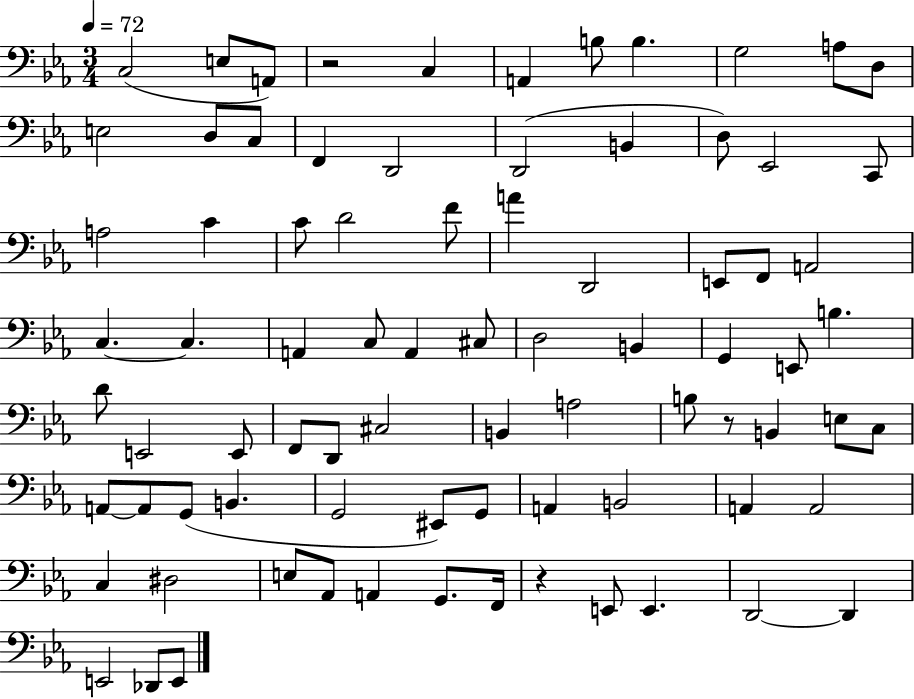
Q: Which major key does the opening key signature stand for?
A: Eb major